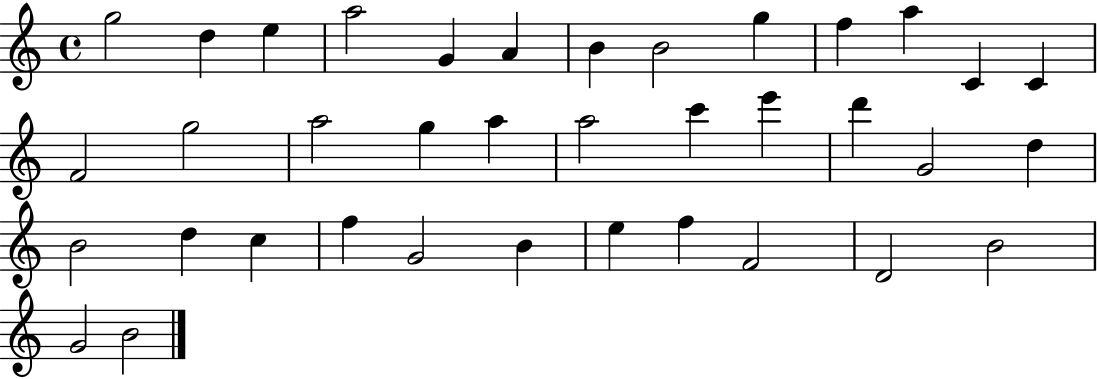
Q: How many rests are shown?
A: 0